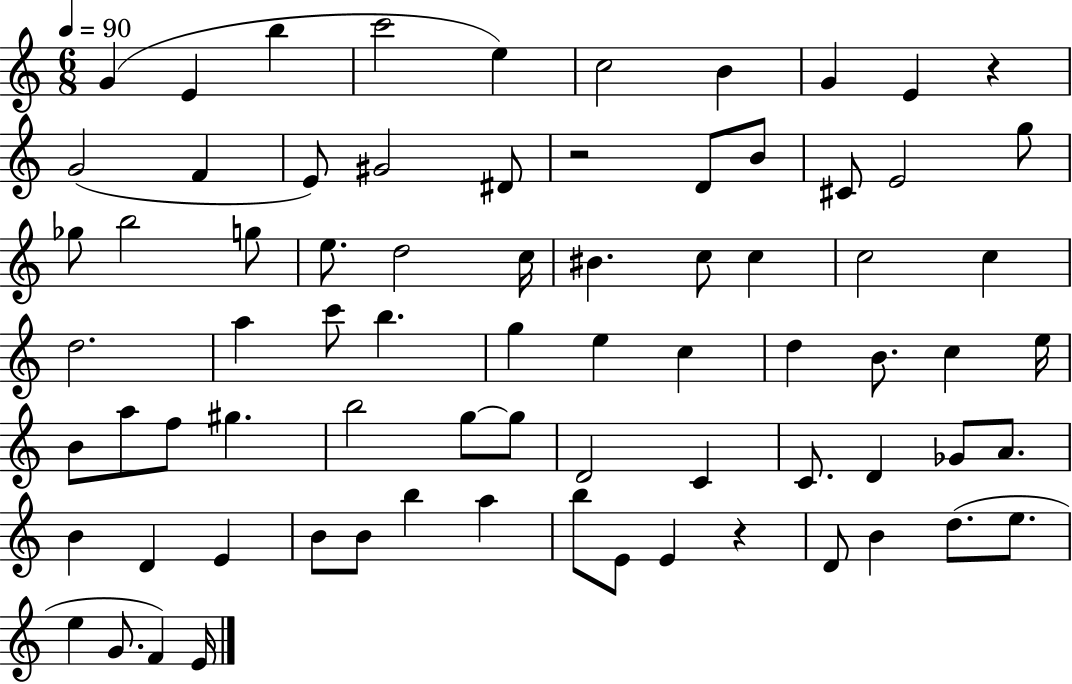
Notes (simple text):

G4/q E4/q B5/q C6/h E5/q C5/h B4/q G4/q E4/q R/q G4/h F4/q E4/e G#4/h D#4/e R/h D4/e B4/e C#4/e E4/h G5/e Gb5/e B5/h G5/e E5/e. D5/h C5/s B#4/q. C5/e C5/q C5/h C5/q D5/h. A5/q C6/e B5/q. G5/q E5/q C5/q D5/q B4/e. C5/q E5/s B4/e A5/e F5/e G#5/q. B5/h G5/e G5/e D4/h C4/q C4/e. D4/q Gb4/e A4/e. B4/q D4/q E4/q B4/e B4/e B5/q A5/q B5/e E4/e E4/q R/q D4/e B4/q D5/e. E5/e. E5/q G4/e. F4/q E4/s